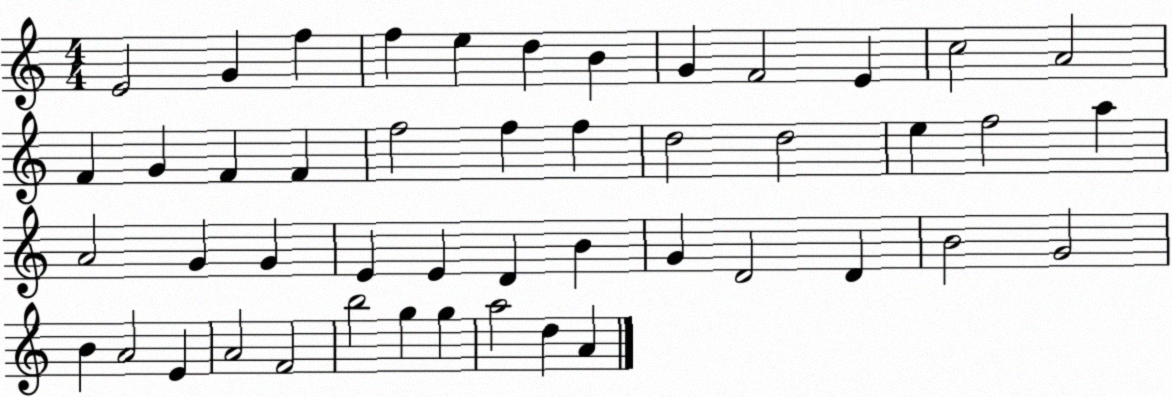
X:1
T:
M:4/4
L:1/8
K:C
E4 G2 f2 | f2 e2 d2 B2 | G2 F4 E2 | c4 A4 |
F2 G2 F2 F2 | f4 f2 f2 | d4 d4 | e2 f4 a2 |
A4 G2 G2 | E2 E2 D2 B2 | G2 D4 D2 | B4 G4 |
B2 A4 E2 | A4 F4 | b4 g2 g2 | a4 d2 A2 |]